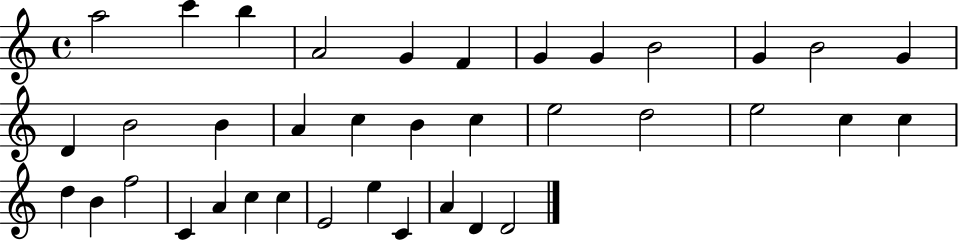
A5/h C6/q B5/q A4/h G4/q F4/q G4/q G4/q B4/h G4/q B4/h G4/q D4/q B4/h B4/q A4/q C5/q B4/q C5/q E5/h D5/h E5/h C5/q C5/q D5/q B4/q F5/h C4/q A4/q C5/q C5/q E4/h E5/q C4/q A4/q D4/q D4/h